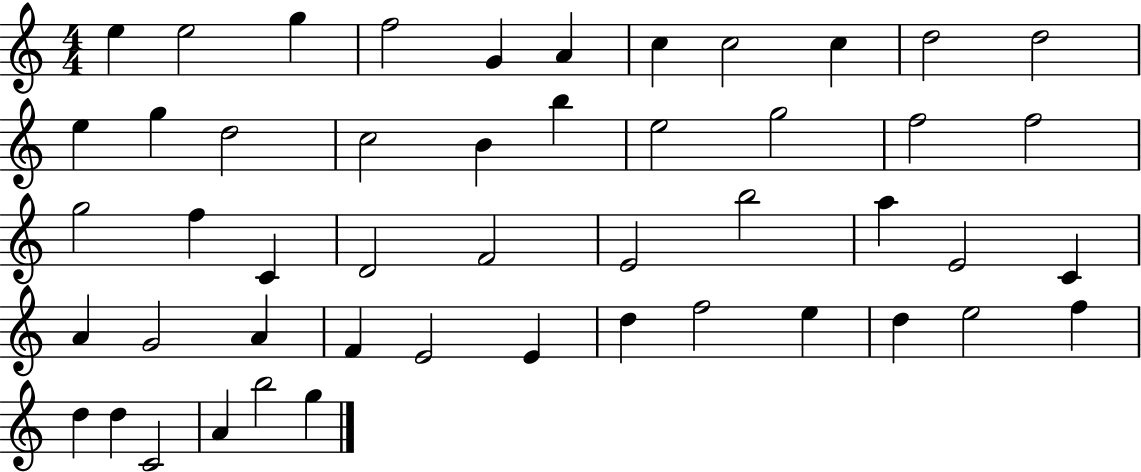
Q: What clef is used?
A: treble